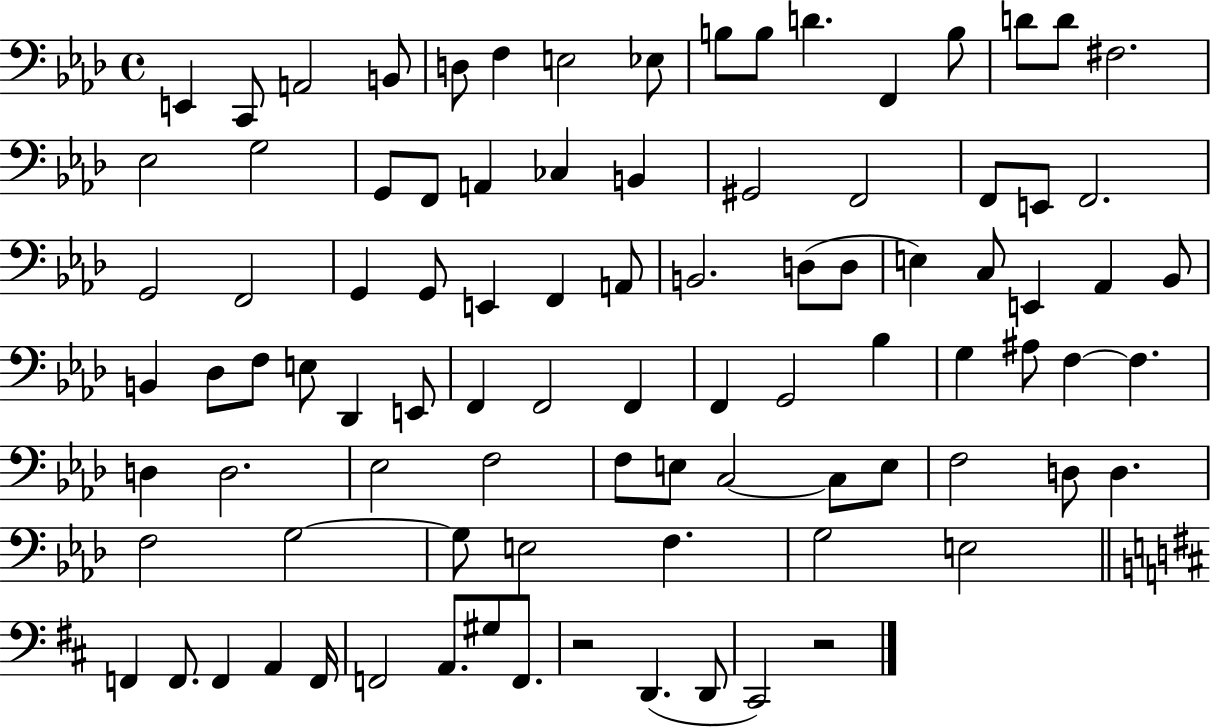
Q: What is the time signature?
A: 4/4